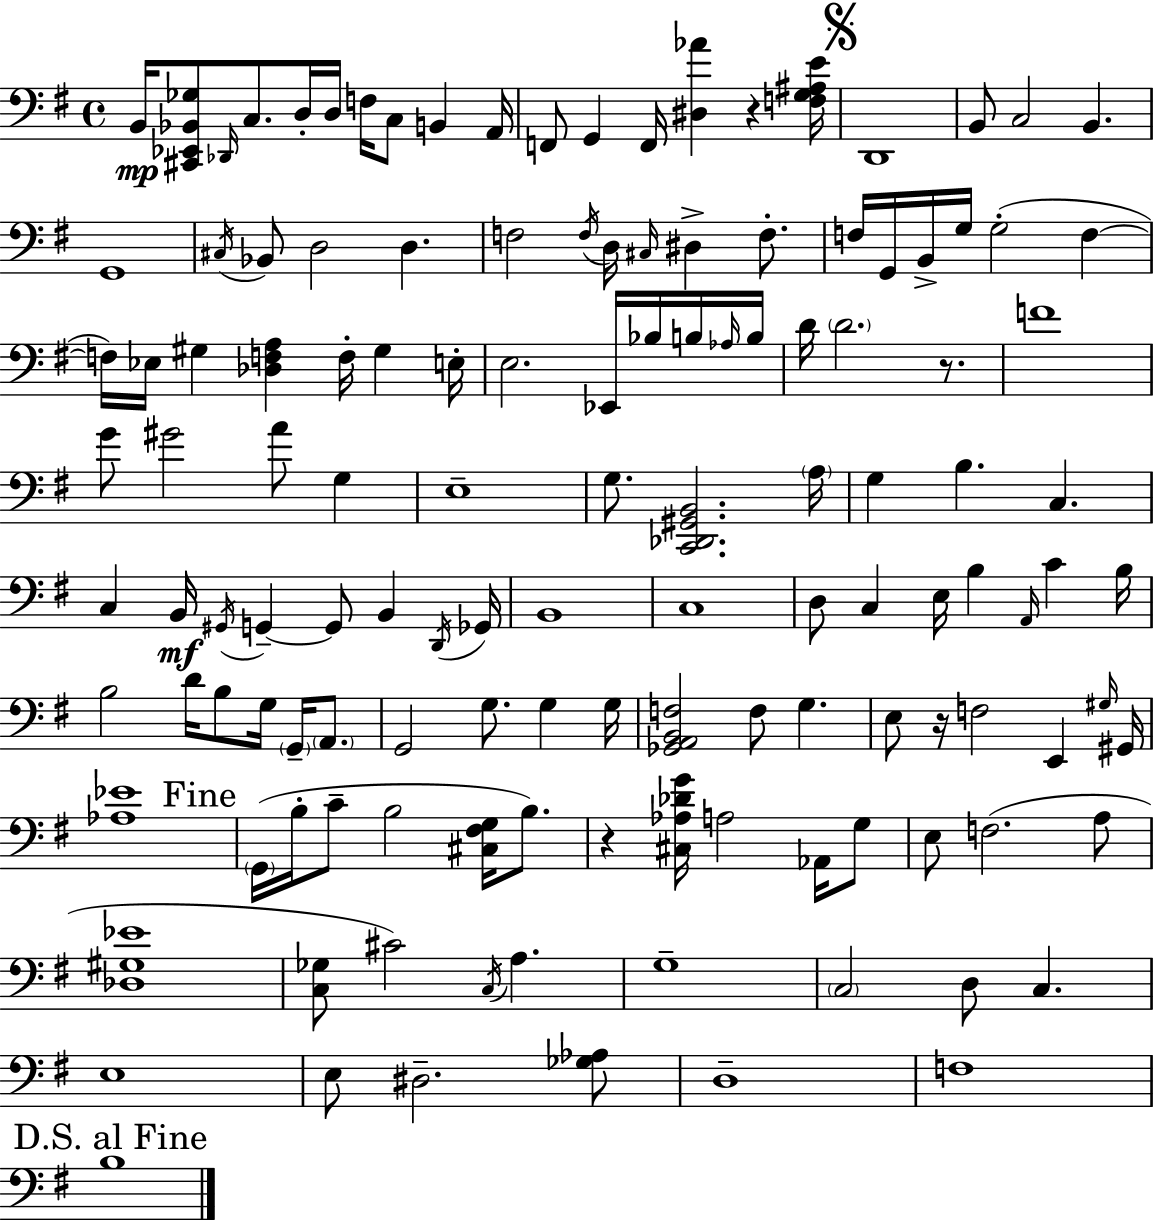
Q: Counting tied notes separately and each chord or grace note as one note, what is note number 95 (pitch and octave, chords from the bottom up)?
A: F3